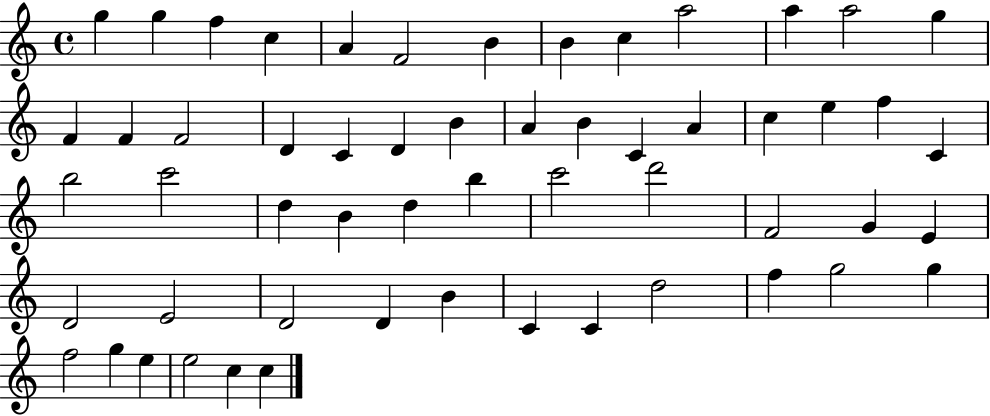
G5/q G5/q F5/q C5/q A4/q F4/h B4/q B4/q C5/q A5/h A5/q A5/h G5/q F4/q F4/q F4/h D4/q C4/q D4/q B4/q A4/q B4/q C4/q A4/q C5/q E5/q F5/q C4/q B5/h C6/h D5/q B4/q D5/q B5/q C6/h D6/h F4/h G4/q E4/q D4/h E4/h D4/h D4/q B4/q C4/q C4/q D5/h F5/q G5/h G5/q F5/h G5/q E5/q E5/h C5/q C5/q